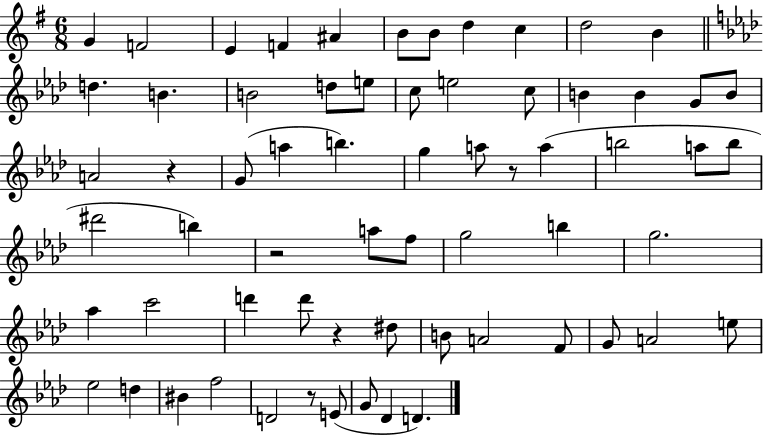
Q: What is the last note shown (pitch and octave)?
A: D4